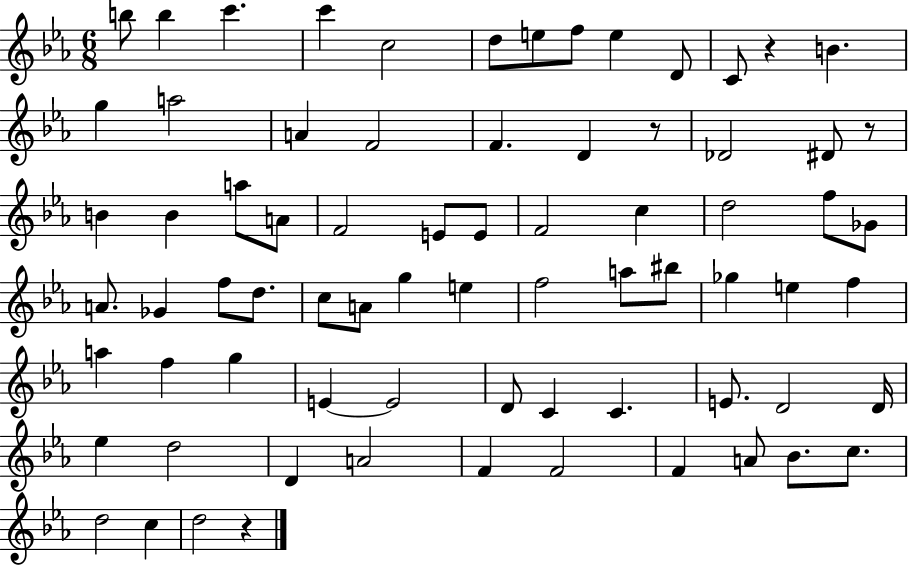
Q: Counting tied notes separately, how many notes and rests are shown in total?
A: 74